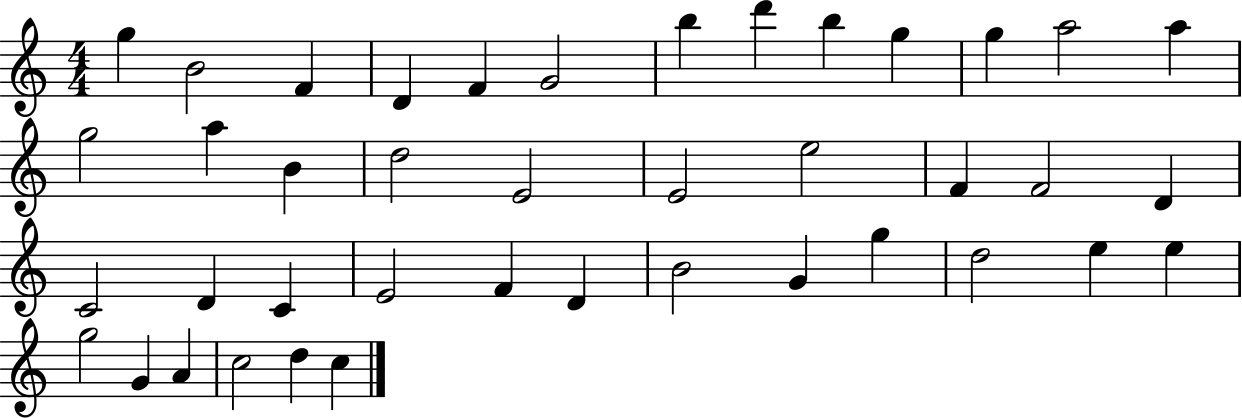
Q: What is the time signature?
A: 4/4